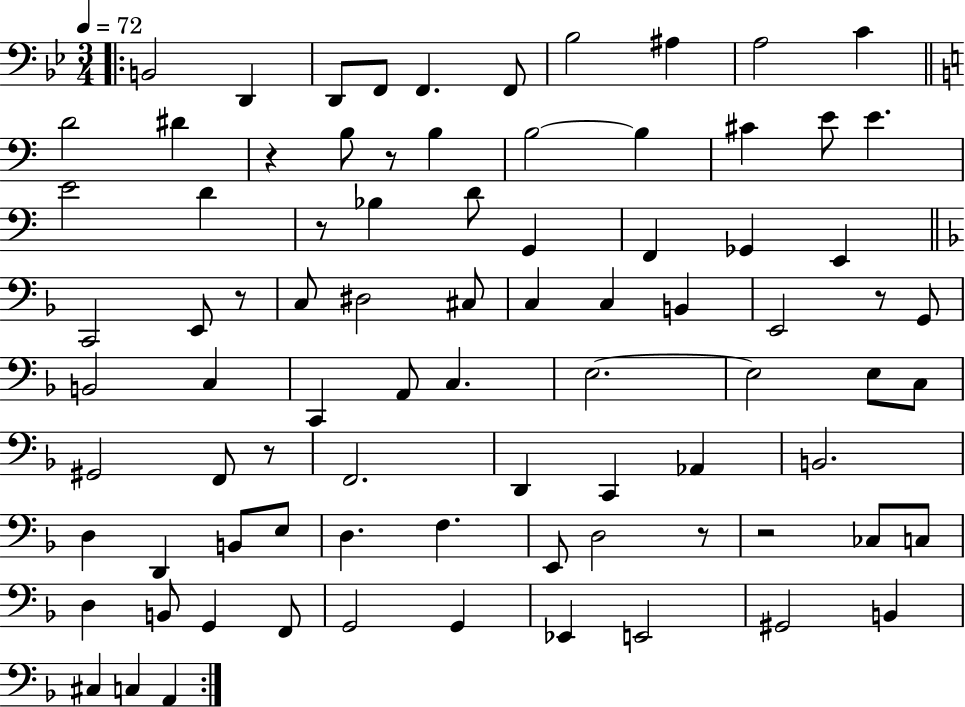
{
  \clef bass
  \numericTimeSignature
  \time 3/4
  \key bes \major
  \tempo 4 = 72
  \repeat volta 2 { \bar ".|:" b,2 d,4 | d,8 f,8 f,4. f,8 | bes2 ais4 | a2 c'4 | \break \bar "||" \break \key c \major d'2 dis'4 | r4 b8 r8 b4 | b2~ b4 | cis'4 e'8 e'4. | \break e'2 d'4 | r8 bes4 d'8 g,4 | f,4 ges,4 e,4 | \bar "||" \break \key f \major c,2 e,8 r8 | c8 dis2 cis8 | c4 c4 b,4 | e,2 r8 g,8 | \break b,2 c4 | c,4 a,8 c4. | e2.~ | e2 e8 c8 | \break gis,2 f,8 r8 | f,2. | d,4 c,4 aes,4 | b,2. | \break d4 d,4 b,8 e8 | d4. f4. | e,8 d2 r8 | r2 ces8 c8 | \break d4 b,8 g,4 f,8 | g,2 g,4 | ees,4 e,2 | gis,2 b,4 | \break cis4 c4 a,4 | }
}